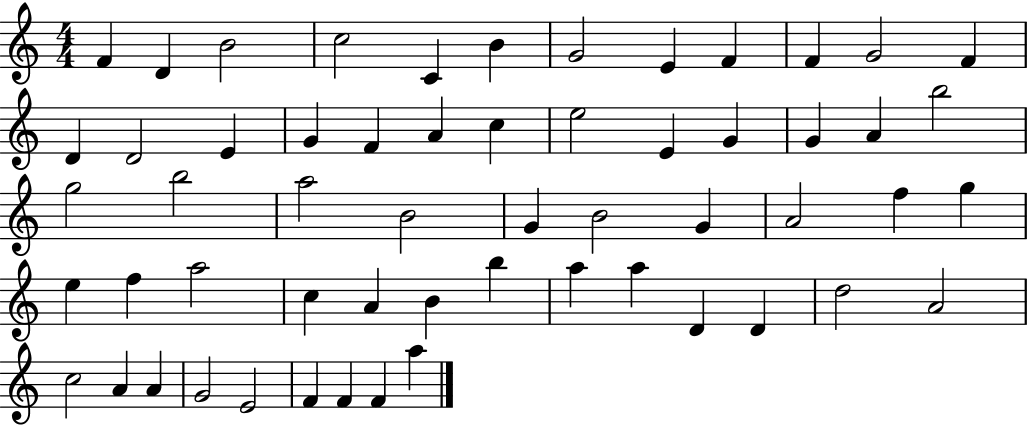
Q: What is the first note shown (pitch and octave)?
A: F4